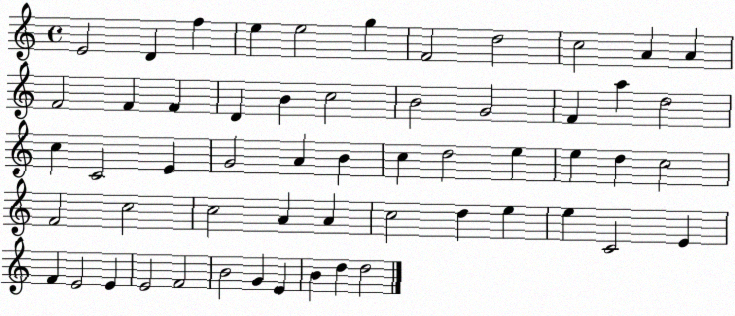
X:1
T:
M:C
L:1/8
K:C
E4 D2 f2 | e2 e4 g2 | F4 d4 | c4 A2 A2 |
F4 F2 F2 | D2 B2 c4 | B4 G4 | F2 a2 d4 |
c2 C4 E2 | G4 A2 B2 | c2 d4 e2 | e2 d2 c4 |
F4 c4 | c4 A2 A2 | c4 d2 e2 | e2 C4 E2 |
F2 E4 E2 | E4 F4 | B4 G2 E2 | B2 d2 d4 |]